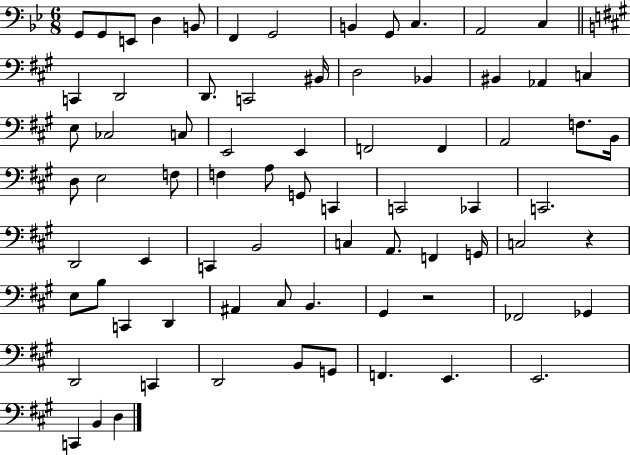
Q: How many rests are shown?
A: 2